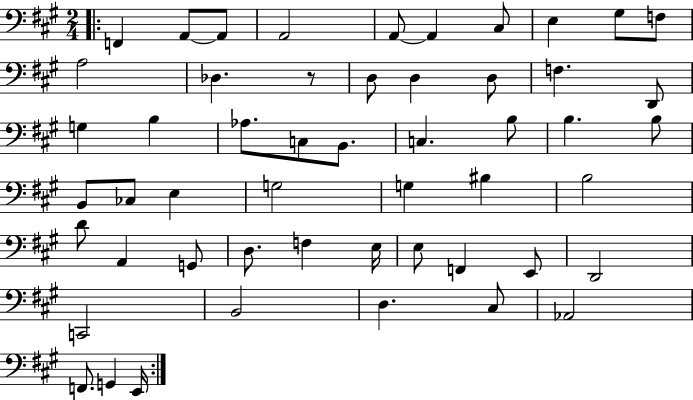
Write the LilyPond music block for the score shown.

{
  \clef bass
  \numericTimeSignature
  \time 2/4
  \key a \major
  \repeat volta 2 { \bar ".|:" f,4 a,8~ a,8 | a,2 | a,8~ a,4 cis8 | e4 gis8 f8 | \break a2 | des4. r8 | d8 d4 d8 | f4. d,8 | \break g4 b4 | aes8. c8 b,8. | c4. b8 | b4. b8 | \break b,8 ces8 e4 | g2 | g4 bis4 | b2 | \break d'8 a,4 g,8 | d8. f4 e16 | e8 f,4 e,8 | d,2 | \break c,2 | b,2 | d4. cis8 | aes,2 | \break f,8. g,4 e,16 | }
}